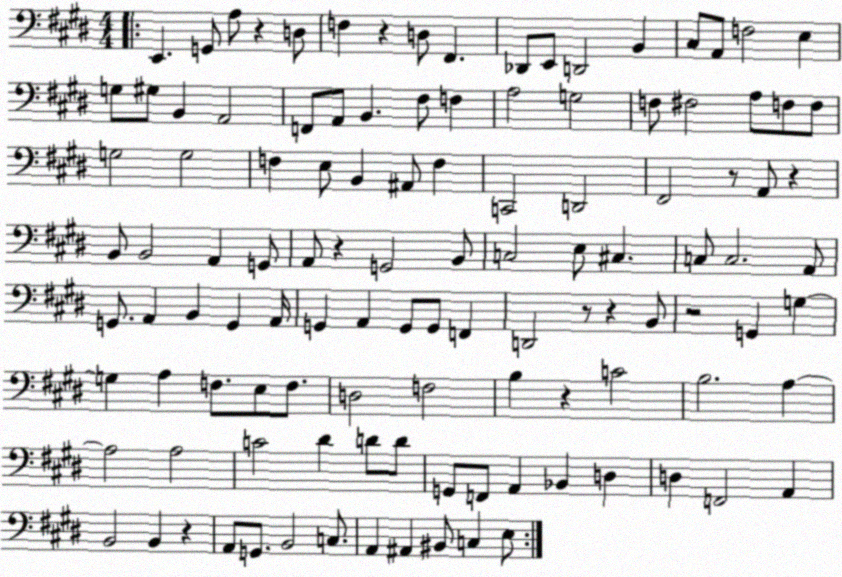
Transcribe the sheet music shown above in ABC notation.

X:1
T:
M:4/4
L:1/8
K:E clef=bass
|: E,,3 =G,, A, z2 =D, | =F,2 z2 =D, ^F,,3 | _D,, E,, =D,,4 B,,2 | C, A,, =F,4 E,2 |
=G, ^G, B,,2 A,,4 | =F,, A,, B,,3 ^F, =F,2 | A,4 =G,4 | =F, ^F,4 A, =F, =F, |
=G,4 =G,4 | =F,2 E, B,,2 ^A,, =F,2 | =C,,4 =D,,4 | F,,4 z A,, z2 |
B,, B,,4 A,,2 =G,, | A,, z2 =G,,4 B,, | =C,4 E, ^C,3 | =C, =C,6 A,, |
=G,,3/2 A,,2 B,,2 =G,,2 A,,/2 | =G,,2 A,,2 =G,, =G,, =F,,2 | =D,,4 z z2 B,, | z4 =G,,2 =G,2- |
=G,2 A,2 =F,3/2 E, =F,3/2 | =D,4 =F,4 | B,2 z2 =C4 | B,6 A,2- |
A,4 A,4 | =C4 D2 =D =D | =G,, =F,, A,,2 _B,,2 =D,2 | =D,2 =F,,4 A,,2 |
B,,4 B,,2 z2 | A,, =G,,3/2 B,,4 =C,3/2 | A,,2 ^A,,2 ^B,, =C,2 E, :|